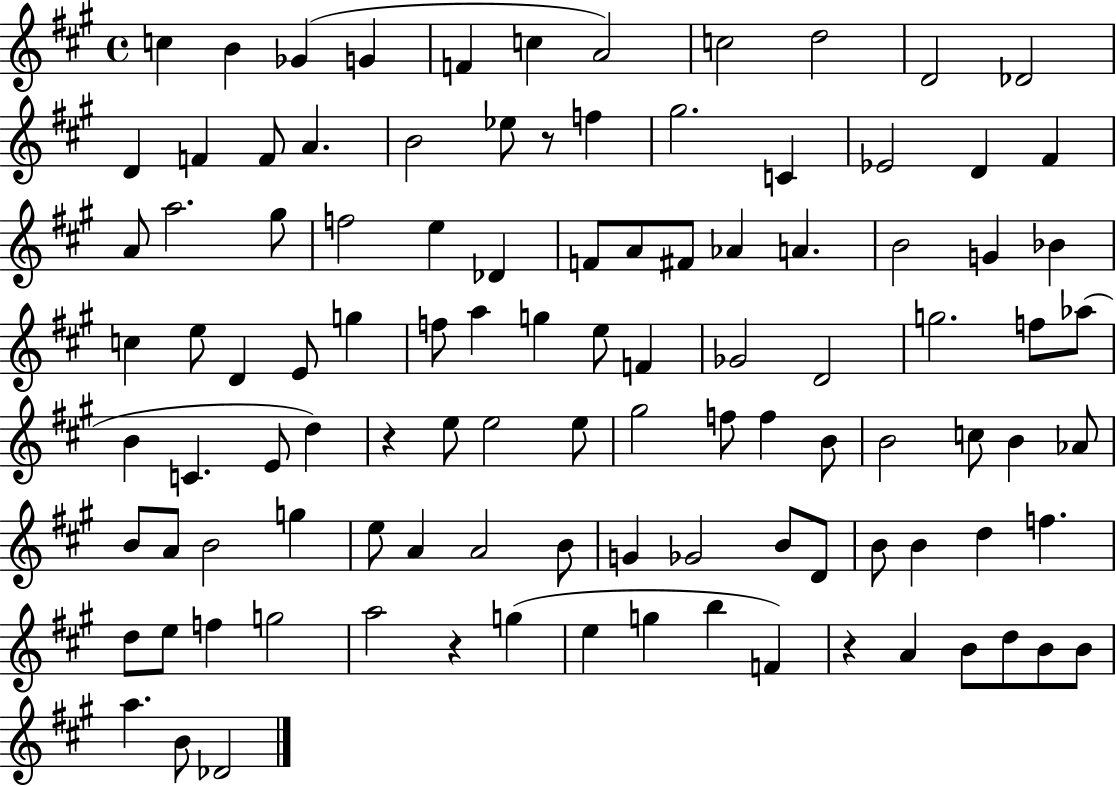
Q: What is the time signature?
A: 4/4